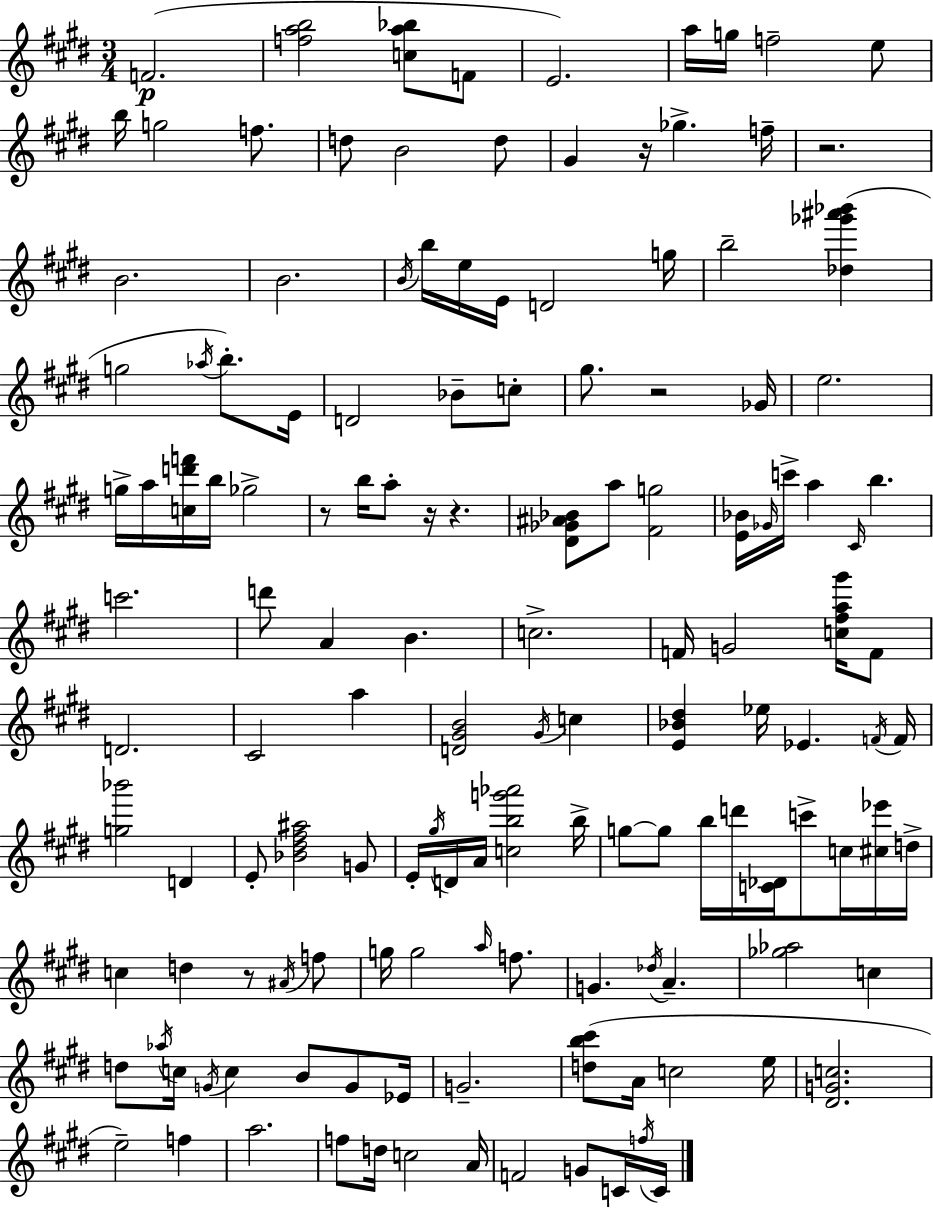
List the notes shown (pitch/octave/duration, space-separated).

F4/h. [F5,A5,B5]/h [C5,A5,Bb5]/e F4/e E4/h. A5/s G5/s F5/h E5/e B5/s G5/h F5/e. D5/e B4/h D5/e G#4/q R/s Gb5/q. F5/s R/h. B4/h. B4/h. {B4/s} B5/s E5/s E4/s D4/h G5/s B5/h [Db5,Gb6,A#6,Bb6]/q G5/h {Ab5/s} B5/e. E4/s D4/h Bb4/e C5/e G#5/e. R/h Gb4/s E5/h. G5/s A5/s [C5,D6,F6]/s B5/s Gb5/h R/e B5/s A5/e R/s R/q. [D#4,Gb4,A#4,Bb4]/e A5/e [F#4,G5]/h [E4,Bb4]/s {Gb4/s} C6/s A5/q {C#4/s} B5/q. C6/h. D6/e A4/q B4/q. C5/h. F4/s G4/h [C5,F#5,A5,G#6]/s F4/e D4/h. C#4/h A5/q [D4,G#4,B4]/h {G#4/s} C5/q [E4,Bb4,D#5]/q Eb5/s Eb4/q. {F4/s} F4/s [G5,Bb6]/h D4/q E4/e [Bb4,D#5,F#5,A#5]/h G4/e E4/s {G#5/s} D4/s A4/s [C5,B5,G6,Ab6]/h B5/s G5/e G5/e B5/s D6/s [C4,Db4]/s C6/e C5/s [C#5,Eb6]/s D5/s C5/q D5/q R/e {A#4/s} F5/e G5/s G5/h {A5/s} F5/e. G4/q. {Db5/s} A4/q. [Gb5,Ab5]/h C5/q D5/e {Ab5/s} C5/s {G4/s} C5/q B4/e G4/e Eb4/s G4/h. [D5,B5,C#6]/e A4/s C5/h E5/s [D#4,G4,C5]/h. E5/h F5/q A5/h. F5/e D5/s C5/h A4/s F4/h G4/e C4/s {F5/s} C4/s